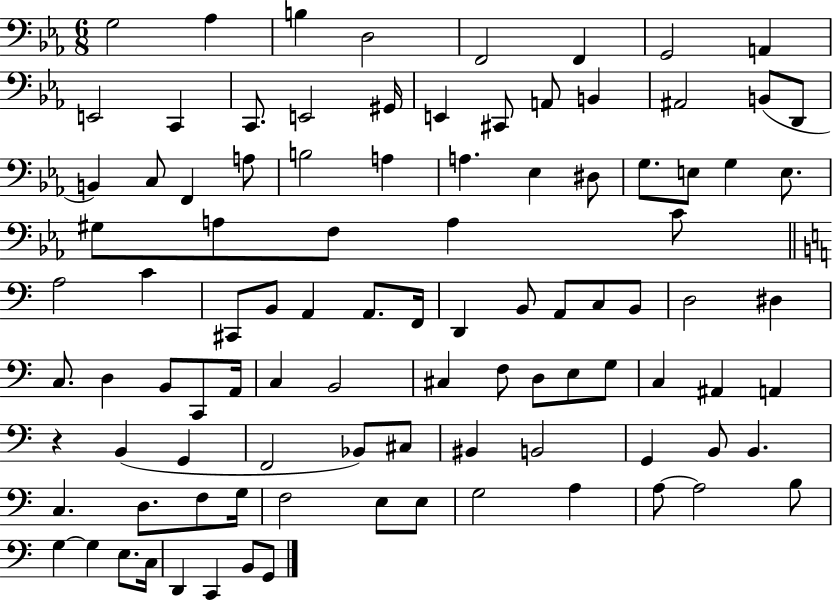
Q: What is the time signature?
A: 6/8